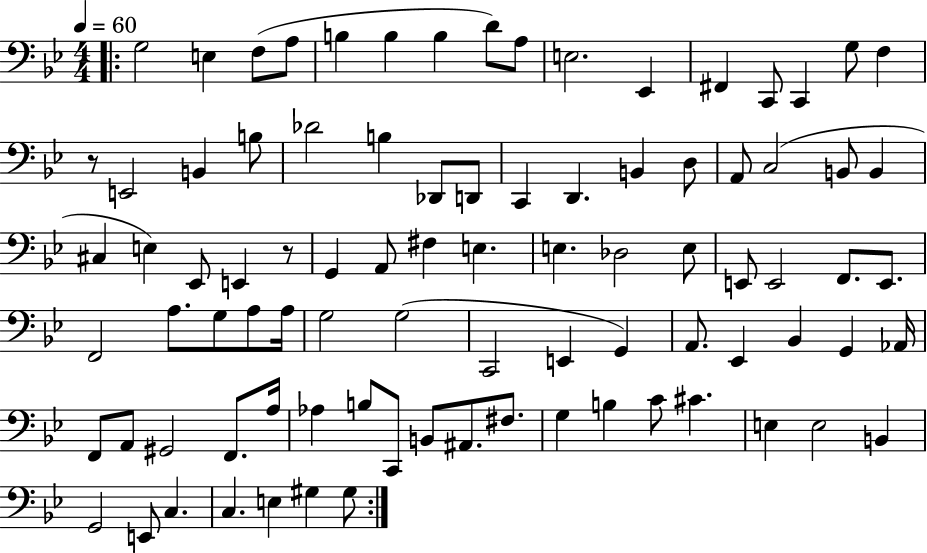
X:1
T:
M:4/4
L:1/8
Q:1/4=60
K:Bb clef=bass
|: G,4 =E,2 (F, A, | =B,2 =B,2 =B,2 D) A, | =E,6 _E,,2 | ^F,,2 C,, C,,2 G, =F,2 |
z =E,,4 =B,,2 =B, | _D4 =B,2 _D,, =D,, | C,,2 D,,3 =B,,2 D, | A,, (C,4 =B,, =B,,2 |
^C,2 =E,2) _E,, =E,,2 z | G,,2 A,, ^F,2 =E,3 | =E,3 _D,4 =E, | =E,, =E,,4 F,,3/2 =E,,3/2 |
F,,4 A,3/2 G, A, A,/2 | G,4 (G,4 | C,,4 =E,,2 G,,2) | A,,3/2 E,,2 B,,2 G,,2 _A,,/2 |
F,, A,, ^G,,4 F,,3/2 A,/2 | _A,2 =B, C,, =B,, ^A,,3/2 ^F,3/2 | G,2 =B,2 C ^C3 | =E,2 =E,4 =B,,2 |
G,,4 =E,, C,3 | C,3 =E,2 ^G,2 ^G, :|